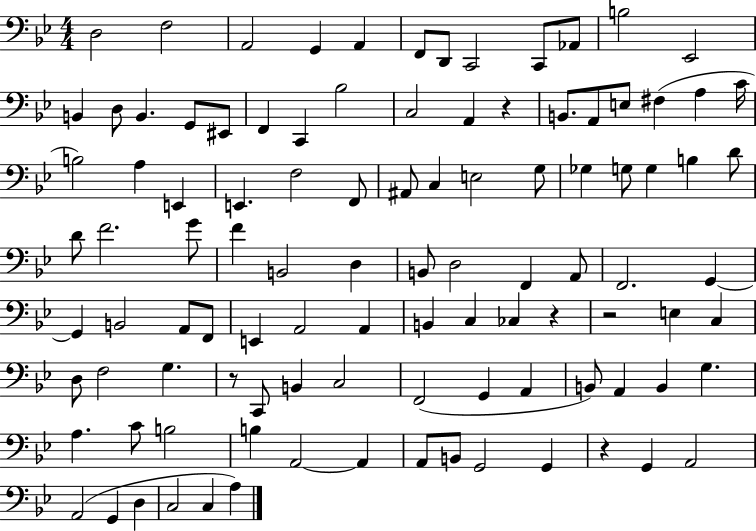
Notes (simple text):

D3/h F3/h A2/h G2/q A2/q F2/e D2/e C2/h C2/e Ab2/e B3/h Eb2/h B2/q D3/e B2/q. G2/e E#2/e F2/q C2/q Bb3/h C3/h A2/q R/q B2/e. A2/e E3/e F#3/q A3/q C4/s B3/h A3/q E2/q E2/q. F3/h F2/e A#2/e C3/q E3/h G3/e Gb3/q G3/e G3/q B3/q D4/e D4/e F4/h. G4/e F4/q B2/h D3/q B2/e D3/h F2/q A2/e F2/h. G2/q G2/q B2/h A2/e F2/e E2/q A2/h A2/q B2/q C3/q Cb3/q R/q R/h E3/q C3/q D3/e F3/h G3/q. R/e C2/e B2/q C3/h F2/h G2/q A2/q B2/e A2/q B2/q G3/q. A3/q. C4/e B3/h B3/q A2/h A2/q A2/e B2/e G2/h G2/q R/q G2/q A2/h A2/h G2/q D3/q C3/h C3/q A3/q